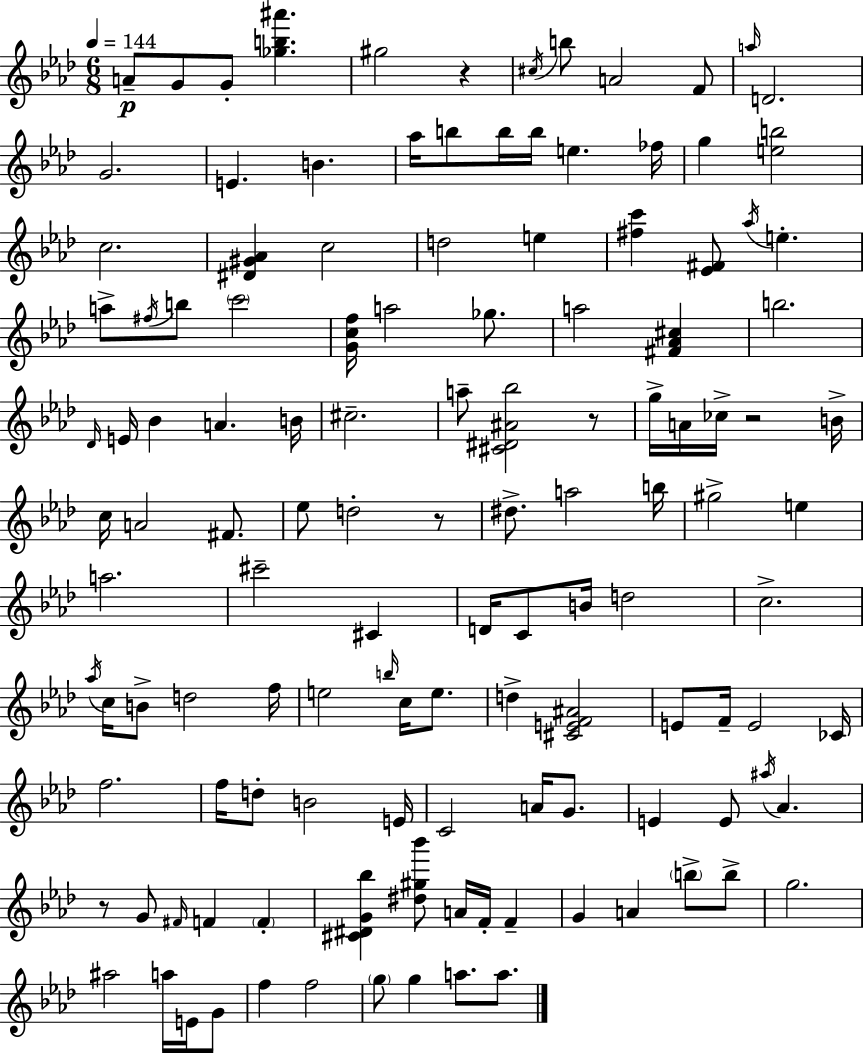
A4/e G4/e G4/e [Gb5,B5,A#6]/q. G#5/h R/q {C#5/s} B5/e A4/h F4/e {A5/s} D4/h. G4/h. E4/q. B4/q. Ab5/s B5/e B5/s B5/s E5/q. Fb5/s G5/q [E5,B5]/h C5/h. [D#4,G#4,Ab4]/q C5/h D5/h E5/q [F#5,C6]/q [Eb4,F#4]/e {Ab5/s} E5/q. A5/e {F#5/s} B5/e C6/h [G4,C5,F5]/s A5/h Gb5/e. A5/h [F#4,Ab4,C#5]/q B5/h. {Db4/s} E4/s Bb4/q A4/q. B4/s C#5/h. A5/e [C#4,D#4,A#4,Bb5]/h R/e G5/s A4/s Cb5/s R/h B4/s C5/s A4/h F#4/e. Eb5/e D5/h R/e D#5/e. A5/h B5/s G#5/h E5/q A5/h. C#6/h C#4/q D4/s C4/e B4/s D5/h C5/h. {Ab5/s} C5/s B4/e D5/h F5/s E5/h {B5/s} C5/s E5/e. D5/q [C#4,E4,F4,A#4]/h E4/e F4/s E4/h Cb4/s F5/h. F5/s D5/e B4/h E4/s C4/h A4/s G4/e. E4/q E4/e {A#5/s} Ab4/q. R/e G4/e {F#4/s} F4/q F4/q [C#4,D#4,G4,Bb5]/q [D#5,G#5,Bb6]/e A4/s F4/s F4/q G4/q A4/q B5/e B5/e G5/h. A#5/h A5/s E4/s G4/e F5/q F5/h G5/e G5/q A5/e. A5/e.